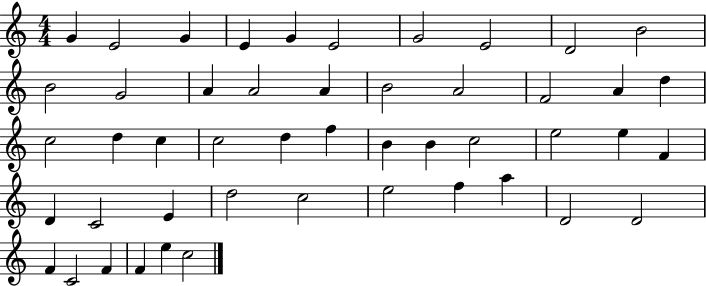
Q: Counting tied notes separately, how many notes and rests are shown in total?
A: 48